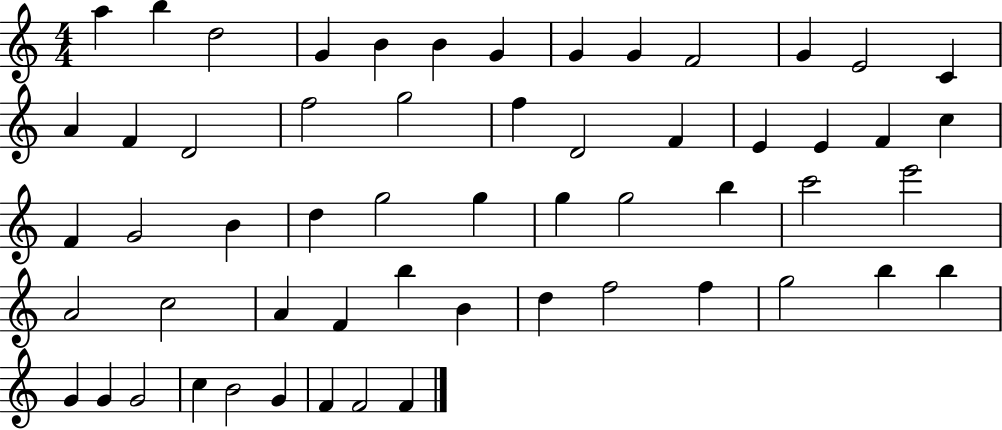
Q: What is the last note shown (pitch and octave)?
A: F4